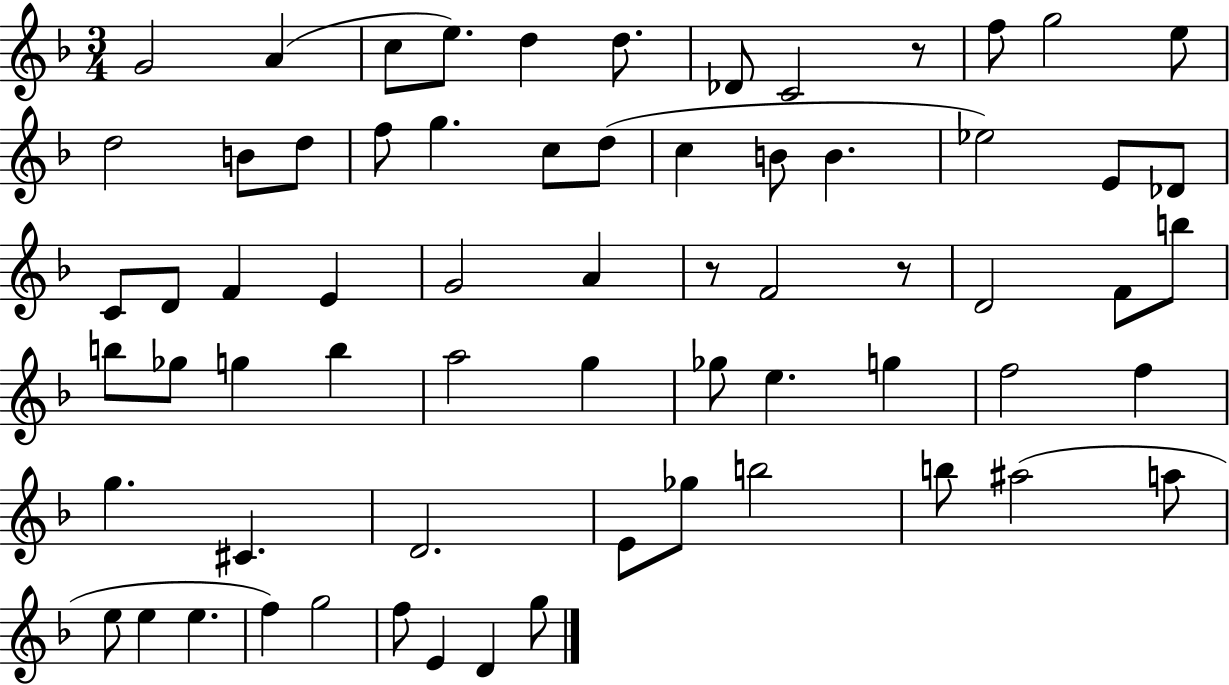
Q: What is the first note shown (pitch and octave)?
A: G4